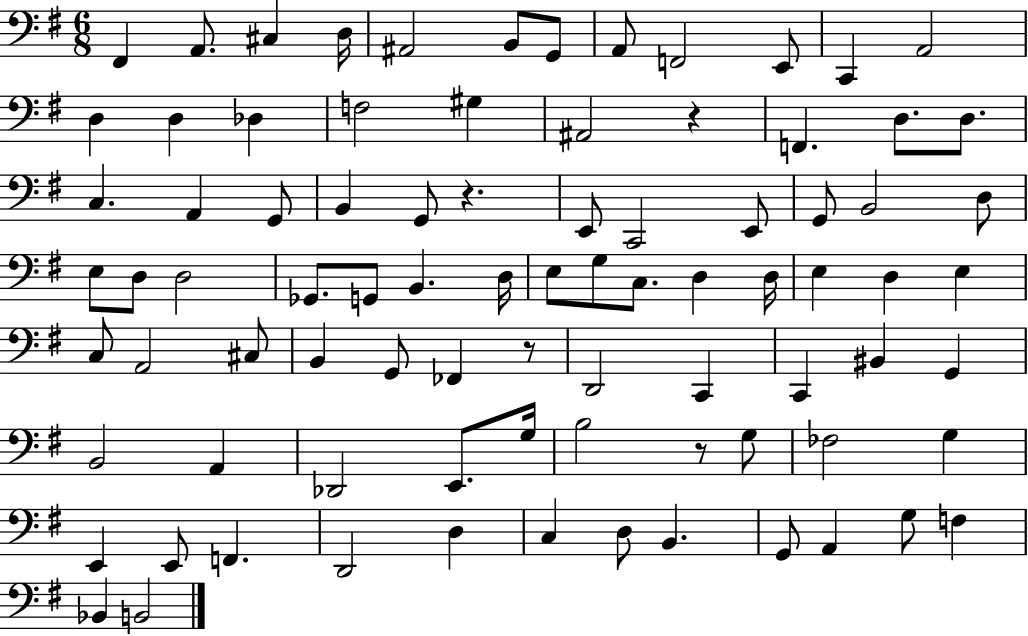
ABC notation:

X:1
T:
M:6/8
L:1/8
K:G clef=bass
F,,2 A,,3/2 ^C,2 D,/2 | ^A,,4 B,, G,, | A,, =F,,4 E,, | C,,2 A,,4 |
D,2 D,2 _D,2 | =F,4 ^G,2 | ^A,,4 z2 | =F,,3 D,3/2 D,3/2 |
C,3 A,,2 G,, | B,,2 G,, z3 | E,, C,,4 E,, | G,, B,,4 D, |
E, D, D,4 | _G,,3/2 =G,, B,,3 D,/2 | E, G, C,3/2 D,2 D,/2 | E,2 D,2 E,2 |
C, A,,4 ^C, | B,,2 G,, _F,,2 z | D,,4 C,,2 | C,,2 ^B,,2 G,,2 |
B,,4 A,,2 | _D,,4 E,,3/2 G,/2 | B,4 z G, | _F,4 G,2 |
E,,2 E,, =F,,3 | D,,4 D,2 | C,2 D, B,,3 | G,, A,,2 G, =F,2 |
_B,,2 =B,,4 |]